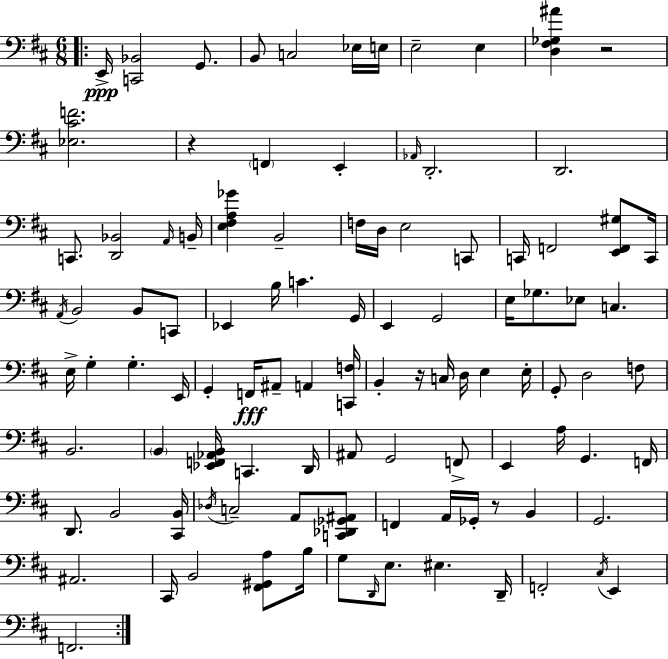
E2/s [C2,Bb2]/h G2/e. B2/e C3/h Eb3/s E3/s E3/h E3/q [D3,F#3,Gb3,A#4]/q R/h [Eb3,C#4,F4]/h. R/q F2/q E2/q {Ab2/s} D2/h. D2/h. C2/e. [D2,Bb2]/h {A2/s} B2/s [E3,F#3,A3,Gb4]/q B2/h F3/s D3/s E3/h C2/e C2/s F2/h [E2,F2,G#3]/e C2/s {A2/s} B2/h B2/e C2/e Eb2/q B3/s C4/q. G2/s E2/q G2/h E3/s Gb3/e. Eb3/e C3/q. E3/s G3/q G3/q. E2/s G2/q F2/s A#2/e A2/q [C2,F3]/s B2/q R/s C3/s D3/s E3/q E3/s G2/e D3/h F3/e B2/h. B2/q [Eb2,F2,Ab2,B2]/s C2/q. D2/s A#2/e G2/h F2/e E2/q A3/s G2/q. F2/s D2/e. B2/h [C#2,B2]/s {Db3/s} C3/h A2/e [C2,Db2,Gb2,A#2]/e F2/q A2/s Gb2/s R/e B2/q G2/h. A#2/h. C#2/s B2/h [F#2,G#2,A3]/e B3/s G3/e {D2/s} E3/e. E#3/q. D2/s F2/h {C#3/s} E2/q F2/h.